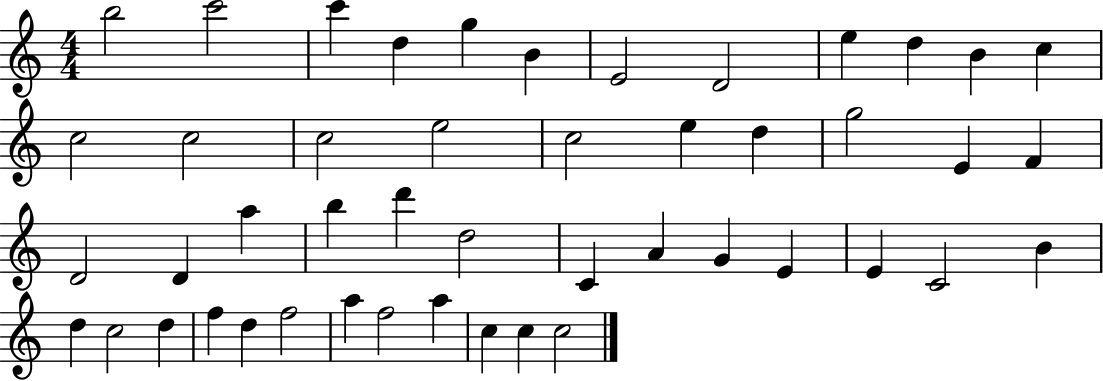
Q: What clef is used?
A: treble